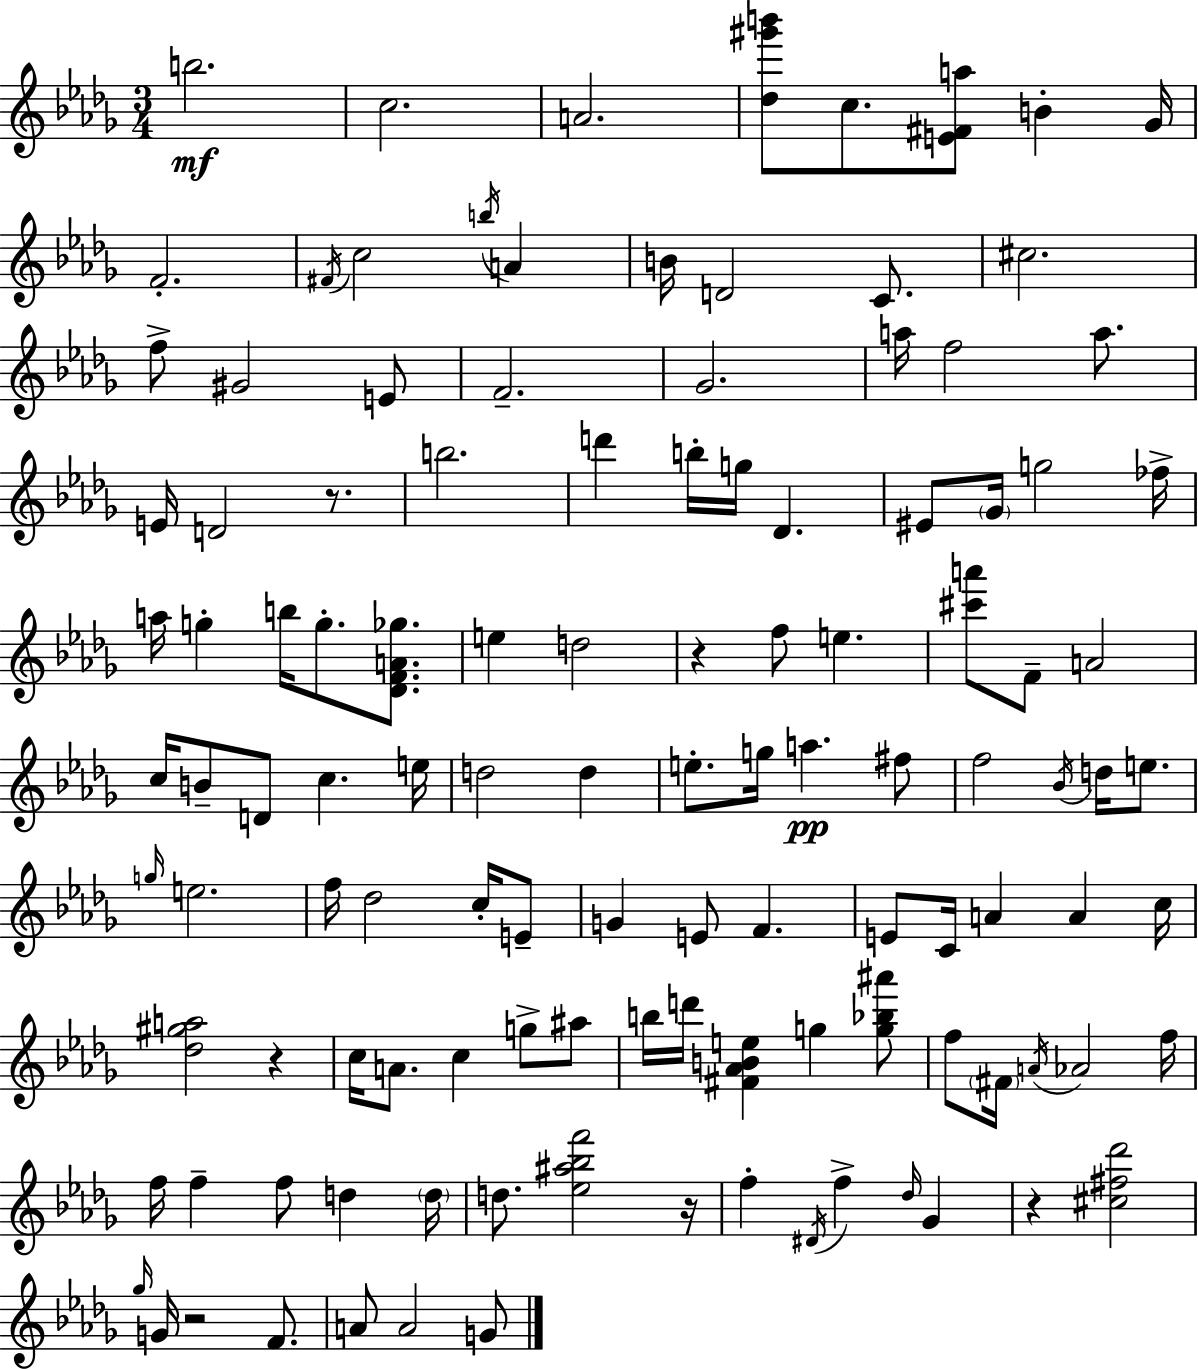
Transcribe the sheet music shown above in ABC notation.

X:1
T:
M:3/4
L:1/8
K:Bbm
!mf!=b6 | c6 | =A6 | [d^g'=b'] c3/2 [=E^F=a] .=B2 _G/2 |
.F6 | {/^F/2} c4 {/=b/2} =A2 | =B/2 =D4 C3/2 | ^c6 |
!accent!f ^G4 =E | !tenuto!F6 | G6 | =a/2 f4 =a3/2 |
=E/2 =D4 z3/2 | =b6 | =d'2 .=b/2 =g/2 _D3 | ^E G/2 =g4 !accent!_f/2 |
=a/2 .=g2 =b/2 .=g3/2 [DF=A_g]3/2 | =e2 =d4 | z2 f =e3 | [^c'=a'] !tenuto!F =A4 |
c/2 !tenuto!=B =D c3 =e/2 | =d4 =d2 | .=e3/2 =g/2 !pp!=a3 ^f | f4 {/B/2} =d/2 =e3/2 |
{=g/2} =e6 | f/2 d4 .c/2 !tenuto!=E | =G2 =E F3 | =E C/2 =A2 =A2 c/2 |
[d^g=a]4 z2 | c/2 =A3/2 c2 !accent!=g ^a | =b/2 =d'/2 [^FA=B=e]2 =g2 [=g_b^a'] | f ^F/2 {/=A/2} _A4 =f/2 |
f/2 !tenuto!f2 f =d2 =d/2 | =d3/2 [e^abf']4 z/2 | .f2 {/^D/2} !accent!f2 {_d/2} G2 | z2 [^c^fd']4 |
{g/2} =G/2 z4 F3/2 | =A =A4 =G |]